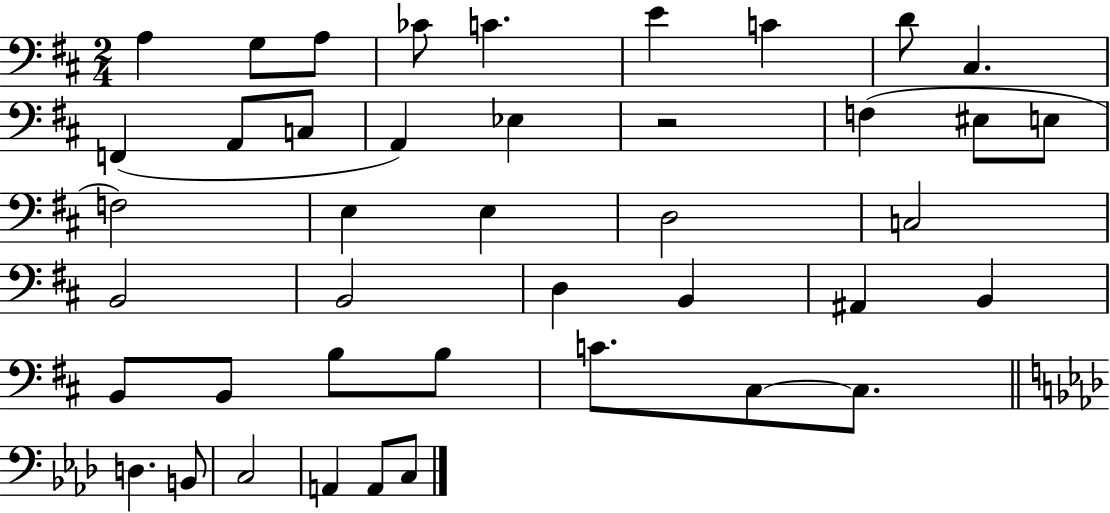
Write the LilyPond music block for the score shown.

{
  \clef bass
  \numericTimeSignature
  \time 2/4
  \key d \major
  a4 g8 a8 | ces'8 c'4. | e'4 c'4 | d'8 cis4. | \break f,4( a,8 c8 | a,4) ees4 | r2 | f4( eis8 e8 | \break f2) | e4 e4 | d2 | c2 | \break b,2 | b,2 | d4 b,4 | ais,4 b,4 | \break b,8 b,8 b8 b8 | c'8. cis8~ cis8. | \bar "||" \break \key aes \major d4. b,8 | c2 | a,4 a,8 c8 | \bar "|."
}